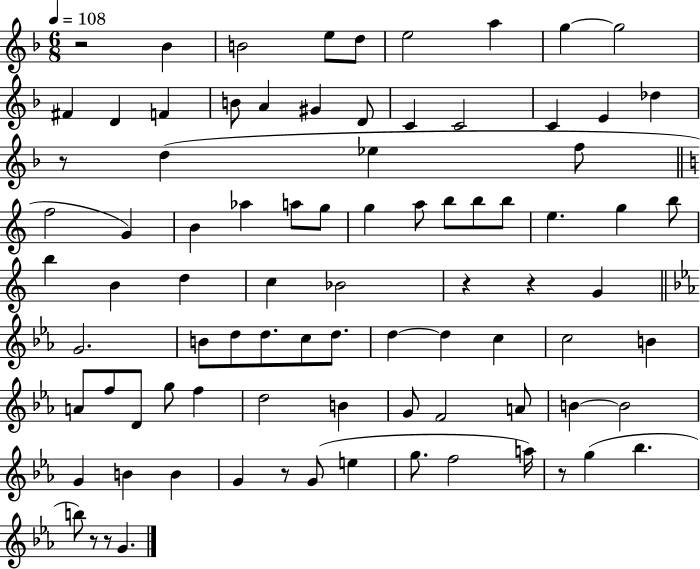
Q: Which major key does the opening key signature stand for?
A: F major